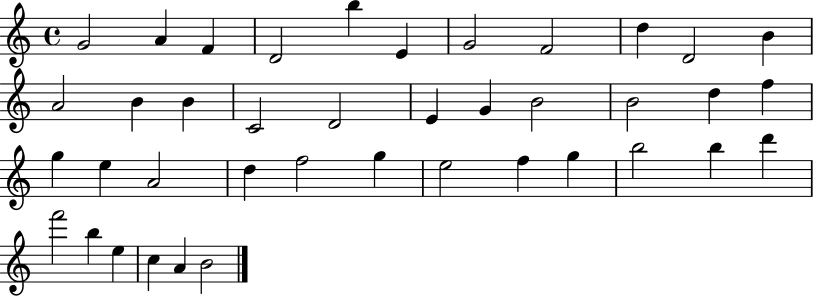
X:1
T:
M:C
L:1/8
K:C
G4 A2 F2 | D4 b2 E2 | G4 F4 | d2 D4 B2 |
A4 B2 B2 | C4 D4 | E2 G2 B4 | B4 d2 f2 |
g2 e2 A4 | d2 f4 g2 | e4 f2 g2 | b4 b2 d'2 |
f'4 b2 e2 | c2 A2 B4 |]